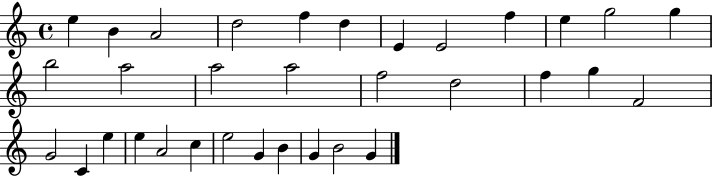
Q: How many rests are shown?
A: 0